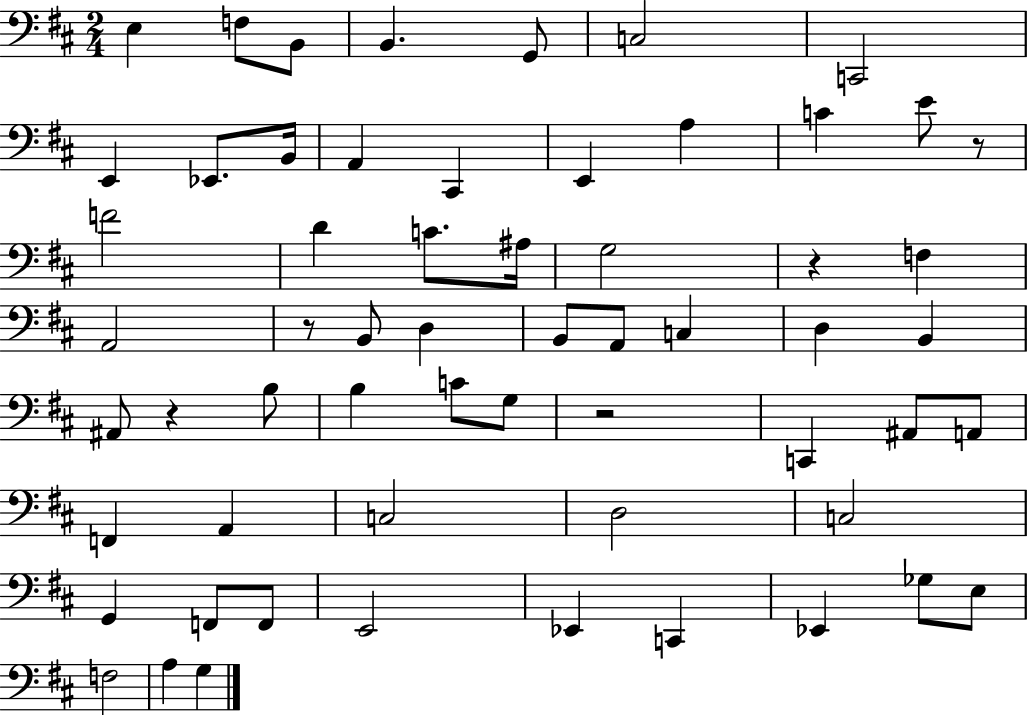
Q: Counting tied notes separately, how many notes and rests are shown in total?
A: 60